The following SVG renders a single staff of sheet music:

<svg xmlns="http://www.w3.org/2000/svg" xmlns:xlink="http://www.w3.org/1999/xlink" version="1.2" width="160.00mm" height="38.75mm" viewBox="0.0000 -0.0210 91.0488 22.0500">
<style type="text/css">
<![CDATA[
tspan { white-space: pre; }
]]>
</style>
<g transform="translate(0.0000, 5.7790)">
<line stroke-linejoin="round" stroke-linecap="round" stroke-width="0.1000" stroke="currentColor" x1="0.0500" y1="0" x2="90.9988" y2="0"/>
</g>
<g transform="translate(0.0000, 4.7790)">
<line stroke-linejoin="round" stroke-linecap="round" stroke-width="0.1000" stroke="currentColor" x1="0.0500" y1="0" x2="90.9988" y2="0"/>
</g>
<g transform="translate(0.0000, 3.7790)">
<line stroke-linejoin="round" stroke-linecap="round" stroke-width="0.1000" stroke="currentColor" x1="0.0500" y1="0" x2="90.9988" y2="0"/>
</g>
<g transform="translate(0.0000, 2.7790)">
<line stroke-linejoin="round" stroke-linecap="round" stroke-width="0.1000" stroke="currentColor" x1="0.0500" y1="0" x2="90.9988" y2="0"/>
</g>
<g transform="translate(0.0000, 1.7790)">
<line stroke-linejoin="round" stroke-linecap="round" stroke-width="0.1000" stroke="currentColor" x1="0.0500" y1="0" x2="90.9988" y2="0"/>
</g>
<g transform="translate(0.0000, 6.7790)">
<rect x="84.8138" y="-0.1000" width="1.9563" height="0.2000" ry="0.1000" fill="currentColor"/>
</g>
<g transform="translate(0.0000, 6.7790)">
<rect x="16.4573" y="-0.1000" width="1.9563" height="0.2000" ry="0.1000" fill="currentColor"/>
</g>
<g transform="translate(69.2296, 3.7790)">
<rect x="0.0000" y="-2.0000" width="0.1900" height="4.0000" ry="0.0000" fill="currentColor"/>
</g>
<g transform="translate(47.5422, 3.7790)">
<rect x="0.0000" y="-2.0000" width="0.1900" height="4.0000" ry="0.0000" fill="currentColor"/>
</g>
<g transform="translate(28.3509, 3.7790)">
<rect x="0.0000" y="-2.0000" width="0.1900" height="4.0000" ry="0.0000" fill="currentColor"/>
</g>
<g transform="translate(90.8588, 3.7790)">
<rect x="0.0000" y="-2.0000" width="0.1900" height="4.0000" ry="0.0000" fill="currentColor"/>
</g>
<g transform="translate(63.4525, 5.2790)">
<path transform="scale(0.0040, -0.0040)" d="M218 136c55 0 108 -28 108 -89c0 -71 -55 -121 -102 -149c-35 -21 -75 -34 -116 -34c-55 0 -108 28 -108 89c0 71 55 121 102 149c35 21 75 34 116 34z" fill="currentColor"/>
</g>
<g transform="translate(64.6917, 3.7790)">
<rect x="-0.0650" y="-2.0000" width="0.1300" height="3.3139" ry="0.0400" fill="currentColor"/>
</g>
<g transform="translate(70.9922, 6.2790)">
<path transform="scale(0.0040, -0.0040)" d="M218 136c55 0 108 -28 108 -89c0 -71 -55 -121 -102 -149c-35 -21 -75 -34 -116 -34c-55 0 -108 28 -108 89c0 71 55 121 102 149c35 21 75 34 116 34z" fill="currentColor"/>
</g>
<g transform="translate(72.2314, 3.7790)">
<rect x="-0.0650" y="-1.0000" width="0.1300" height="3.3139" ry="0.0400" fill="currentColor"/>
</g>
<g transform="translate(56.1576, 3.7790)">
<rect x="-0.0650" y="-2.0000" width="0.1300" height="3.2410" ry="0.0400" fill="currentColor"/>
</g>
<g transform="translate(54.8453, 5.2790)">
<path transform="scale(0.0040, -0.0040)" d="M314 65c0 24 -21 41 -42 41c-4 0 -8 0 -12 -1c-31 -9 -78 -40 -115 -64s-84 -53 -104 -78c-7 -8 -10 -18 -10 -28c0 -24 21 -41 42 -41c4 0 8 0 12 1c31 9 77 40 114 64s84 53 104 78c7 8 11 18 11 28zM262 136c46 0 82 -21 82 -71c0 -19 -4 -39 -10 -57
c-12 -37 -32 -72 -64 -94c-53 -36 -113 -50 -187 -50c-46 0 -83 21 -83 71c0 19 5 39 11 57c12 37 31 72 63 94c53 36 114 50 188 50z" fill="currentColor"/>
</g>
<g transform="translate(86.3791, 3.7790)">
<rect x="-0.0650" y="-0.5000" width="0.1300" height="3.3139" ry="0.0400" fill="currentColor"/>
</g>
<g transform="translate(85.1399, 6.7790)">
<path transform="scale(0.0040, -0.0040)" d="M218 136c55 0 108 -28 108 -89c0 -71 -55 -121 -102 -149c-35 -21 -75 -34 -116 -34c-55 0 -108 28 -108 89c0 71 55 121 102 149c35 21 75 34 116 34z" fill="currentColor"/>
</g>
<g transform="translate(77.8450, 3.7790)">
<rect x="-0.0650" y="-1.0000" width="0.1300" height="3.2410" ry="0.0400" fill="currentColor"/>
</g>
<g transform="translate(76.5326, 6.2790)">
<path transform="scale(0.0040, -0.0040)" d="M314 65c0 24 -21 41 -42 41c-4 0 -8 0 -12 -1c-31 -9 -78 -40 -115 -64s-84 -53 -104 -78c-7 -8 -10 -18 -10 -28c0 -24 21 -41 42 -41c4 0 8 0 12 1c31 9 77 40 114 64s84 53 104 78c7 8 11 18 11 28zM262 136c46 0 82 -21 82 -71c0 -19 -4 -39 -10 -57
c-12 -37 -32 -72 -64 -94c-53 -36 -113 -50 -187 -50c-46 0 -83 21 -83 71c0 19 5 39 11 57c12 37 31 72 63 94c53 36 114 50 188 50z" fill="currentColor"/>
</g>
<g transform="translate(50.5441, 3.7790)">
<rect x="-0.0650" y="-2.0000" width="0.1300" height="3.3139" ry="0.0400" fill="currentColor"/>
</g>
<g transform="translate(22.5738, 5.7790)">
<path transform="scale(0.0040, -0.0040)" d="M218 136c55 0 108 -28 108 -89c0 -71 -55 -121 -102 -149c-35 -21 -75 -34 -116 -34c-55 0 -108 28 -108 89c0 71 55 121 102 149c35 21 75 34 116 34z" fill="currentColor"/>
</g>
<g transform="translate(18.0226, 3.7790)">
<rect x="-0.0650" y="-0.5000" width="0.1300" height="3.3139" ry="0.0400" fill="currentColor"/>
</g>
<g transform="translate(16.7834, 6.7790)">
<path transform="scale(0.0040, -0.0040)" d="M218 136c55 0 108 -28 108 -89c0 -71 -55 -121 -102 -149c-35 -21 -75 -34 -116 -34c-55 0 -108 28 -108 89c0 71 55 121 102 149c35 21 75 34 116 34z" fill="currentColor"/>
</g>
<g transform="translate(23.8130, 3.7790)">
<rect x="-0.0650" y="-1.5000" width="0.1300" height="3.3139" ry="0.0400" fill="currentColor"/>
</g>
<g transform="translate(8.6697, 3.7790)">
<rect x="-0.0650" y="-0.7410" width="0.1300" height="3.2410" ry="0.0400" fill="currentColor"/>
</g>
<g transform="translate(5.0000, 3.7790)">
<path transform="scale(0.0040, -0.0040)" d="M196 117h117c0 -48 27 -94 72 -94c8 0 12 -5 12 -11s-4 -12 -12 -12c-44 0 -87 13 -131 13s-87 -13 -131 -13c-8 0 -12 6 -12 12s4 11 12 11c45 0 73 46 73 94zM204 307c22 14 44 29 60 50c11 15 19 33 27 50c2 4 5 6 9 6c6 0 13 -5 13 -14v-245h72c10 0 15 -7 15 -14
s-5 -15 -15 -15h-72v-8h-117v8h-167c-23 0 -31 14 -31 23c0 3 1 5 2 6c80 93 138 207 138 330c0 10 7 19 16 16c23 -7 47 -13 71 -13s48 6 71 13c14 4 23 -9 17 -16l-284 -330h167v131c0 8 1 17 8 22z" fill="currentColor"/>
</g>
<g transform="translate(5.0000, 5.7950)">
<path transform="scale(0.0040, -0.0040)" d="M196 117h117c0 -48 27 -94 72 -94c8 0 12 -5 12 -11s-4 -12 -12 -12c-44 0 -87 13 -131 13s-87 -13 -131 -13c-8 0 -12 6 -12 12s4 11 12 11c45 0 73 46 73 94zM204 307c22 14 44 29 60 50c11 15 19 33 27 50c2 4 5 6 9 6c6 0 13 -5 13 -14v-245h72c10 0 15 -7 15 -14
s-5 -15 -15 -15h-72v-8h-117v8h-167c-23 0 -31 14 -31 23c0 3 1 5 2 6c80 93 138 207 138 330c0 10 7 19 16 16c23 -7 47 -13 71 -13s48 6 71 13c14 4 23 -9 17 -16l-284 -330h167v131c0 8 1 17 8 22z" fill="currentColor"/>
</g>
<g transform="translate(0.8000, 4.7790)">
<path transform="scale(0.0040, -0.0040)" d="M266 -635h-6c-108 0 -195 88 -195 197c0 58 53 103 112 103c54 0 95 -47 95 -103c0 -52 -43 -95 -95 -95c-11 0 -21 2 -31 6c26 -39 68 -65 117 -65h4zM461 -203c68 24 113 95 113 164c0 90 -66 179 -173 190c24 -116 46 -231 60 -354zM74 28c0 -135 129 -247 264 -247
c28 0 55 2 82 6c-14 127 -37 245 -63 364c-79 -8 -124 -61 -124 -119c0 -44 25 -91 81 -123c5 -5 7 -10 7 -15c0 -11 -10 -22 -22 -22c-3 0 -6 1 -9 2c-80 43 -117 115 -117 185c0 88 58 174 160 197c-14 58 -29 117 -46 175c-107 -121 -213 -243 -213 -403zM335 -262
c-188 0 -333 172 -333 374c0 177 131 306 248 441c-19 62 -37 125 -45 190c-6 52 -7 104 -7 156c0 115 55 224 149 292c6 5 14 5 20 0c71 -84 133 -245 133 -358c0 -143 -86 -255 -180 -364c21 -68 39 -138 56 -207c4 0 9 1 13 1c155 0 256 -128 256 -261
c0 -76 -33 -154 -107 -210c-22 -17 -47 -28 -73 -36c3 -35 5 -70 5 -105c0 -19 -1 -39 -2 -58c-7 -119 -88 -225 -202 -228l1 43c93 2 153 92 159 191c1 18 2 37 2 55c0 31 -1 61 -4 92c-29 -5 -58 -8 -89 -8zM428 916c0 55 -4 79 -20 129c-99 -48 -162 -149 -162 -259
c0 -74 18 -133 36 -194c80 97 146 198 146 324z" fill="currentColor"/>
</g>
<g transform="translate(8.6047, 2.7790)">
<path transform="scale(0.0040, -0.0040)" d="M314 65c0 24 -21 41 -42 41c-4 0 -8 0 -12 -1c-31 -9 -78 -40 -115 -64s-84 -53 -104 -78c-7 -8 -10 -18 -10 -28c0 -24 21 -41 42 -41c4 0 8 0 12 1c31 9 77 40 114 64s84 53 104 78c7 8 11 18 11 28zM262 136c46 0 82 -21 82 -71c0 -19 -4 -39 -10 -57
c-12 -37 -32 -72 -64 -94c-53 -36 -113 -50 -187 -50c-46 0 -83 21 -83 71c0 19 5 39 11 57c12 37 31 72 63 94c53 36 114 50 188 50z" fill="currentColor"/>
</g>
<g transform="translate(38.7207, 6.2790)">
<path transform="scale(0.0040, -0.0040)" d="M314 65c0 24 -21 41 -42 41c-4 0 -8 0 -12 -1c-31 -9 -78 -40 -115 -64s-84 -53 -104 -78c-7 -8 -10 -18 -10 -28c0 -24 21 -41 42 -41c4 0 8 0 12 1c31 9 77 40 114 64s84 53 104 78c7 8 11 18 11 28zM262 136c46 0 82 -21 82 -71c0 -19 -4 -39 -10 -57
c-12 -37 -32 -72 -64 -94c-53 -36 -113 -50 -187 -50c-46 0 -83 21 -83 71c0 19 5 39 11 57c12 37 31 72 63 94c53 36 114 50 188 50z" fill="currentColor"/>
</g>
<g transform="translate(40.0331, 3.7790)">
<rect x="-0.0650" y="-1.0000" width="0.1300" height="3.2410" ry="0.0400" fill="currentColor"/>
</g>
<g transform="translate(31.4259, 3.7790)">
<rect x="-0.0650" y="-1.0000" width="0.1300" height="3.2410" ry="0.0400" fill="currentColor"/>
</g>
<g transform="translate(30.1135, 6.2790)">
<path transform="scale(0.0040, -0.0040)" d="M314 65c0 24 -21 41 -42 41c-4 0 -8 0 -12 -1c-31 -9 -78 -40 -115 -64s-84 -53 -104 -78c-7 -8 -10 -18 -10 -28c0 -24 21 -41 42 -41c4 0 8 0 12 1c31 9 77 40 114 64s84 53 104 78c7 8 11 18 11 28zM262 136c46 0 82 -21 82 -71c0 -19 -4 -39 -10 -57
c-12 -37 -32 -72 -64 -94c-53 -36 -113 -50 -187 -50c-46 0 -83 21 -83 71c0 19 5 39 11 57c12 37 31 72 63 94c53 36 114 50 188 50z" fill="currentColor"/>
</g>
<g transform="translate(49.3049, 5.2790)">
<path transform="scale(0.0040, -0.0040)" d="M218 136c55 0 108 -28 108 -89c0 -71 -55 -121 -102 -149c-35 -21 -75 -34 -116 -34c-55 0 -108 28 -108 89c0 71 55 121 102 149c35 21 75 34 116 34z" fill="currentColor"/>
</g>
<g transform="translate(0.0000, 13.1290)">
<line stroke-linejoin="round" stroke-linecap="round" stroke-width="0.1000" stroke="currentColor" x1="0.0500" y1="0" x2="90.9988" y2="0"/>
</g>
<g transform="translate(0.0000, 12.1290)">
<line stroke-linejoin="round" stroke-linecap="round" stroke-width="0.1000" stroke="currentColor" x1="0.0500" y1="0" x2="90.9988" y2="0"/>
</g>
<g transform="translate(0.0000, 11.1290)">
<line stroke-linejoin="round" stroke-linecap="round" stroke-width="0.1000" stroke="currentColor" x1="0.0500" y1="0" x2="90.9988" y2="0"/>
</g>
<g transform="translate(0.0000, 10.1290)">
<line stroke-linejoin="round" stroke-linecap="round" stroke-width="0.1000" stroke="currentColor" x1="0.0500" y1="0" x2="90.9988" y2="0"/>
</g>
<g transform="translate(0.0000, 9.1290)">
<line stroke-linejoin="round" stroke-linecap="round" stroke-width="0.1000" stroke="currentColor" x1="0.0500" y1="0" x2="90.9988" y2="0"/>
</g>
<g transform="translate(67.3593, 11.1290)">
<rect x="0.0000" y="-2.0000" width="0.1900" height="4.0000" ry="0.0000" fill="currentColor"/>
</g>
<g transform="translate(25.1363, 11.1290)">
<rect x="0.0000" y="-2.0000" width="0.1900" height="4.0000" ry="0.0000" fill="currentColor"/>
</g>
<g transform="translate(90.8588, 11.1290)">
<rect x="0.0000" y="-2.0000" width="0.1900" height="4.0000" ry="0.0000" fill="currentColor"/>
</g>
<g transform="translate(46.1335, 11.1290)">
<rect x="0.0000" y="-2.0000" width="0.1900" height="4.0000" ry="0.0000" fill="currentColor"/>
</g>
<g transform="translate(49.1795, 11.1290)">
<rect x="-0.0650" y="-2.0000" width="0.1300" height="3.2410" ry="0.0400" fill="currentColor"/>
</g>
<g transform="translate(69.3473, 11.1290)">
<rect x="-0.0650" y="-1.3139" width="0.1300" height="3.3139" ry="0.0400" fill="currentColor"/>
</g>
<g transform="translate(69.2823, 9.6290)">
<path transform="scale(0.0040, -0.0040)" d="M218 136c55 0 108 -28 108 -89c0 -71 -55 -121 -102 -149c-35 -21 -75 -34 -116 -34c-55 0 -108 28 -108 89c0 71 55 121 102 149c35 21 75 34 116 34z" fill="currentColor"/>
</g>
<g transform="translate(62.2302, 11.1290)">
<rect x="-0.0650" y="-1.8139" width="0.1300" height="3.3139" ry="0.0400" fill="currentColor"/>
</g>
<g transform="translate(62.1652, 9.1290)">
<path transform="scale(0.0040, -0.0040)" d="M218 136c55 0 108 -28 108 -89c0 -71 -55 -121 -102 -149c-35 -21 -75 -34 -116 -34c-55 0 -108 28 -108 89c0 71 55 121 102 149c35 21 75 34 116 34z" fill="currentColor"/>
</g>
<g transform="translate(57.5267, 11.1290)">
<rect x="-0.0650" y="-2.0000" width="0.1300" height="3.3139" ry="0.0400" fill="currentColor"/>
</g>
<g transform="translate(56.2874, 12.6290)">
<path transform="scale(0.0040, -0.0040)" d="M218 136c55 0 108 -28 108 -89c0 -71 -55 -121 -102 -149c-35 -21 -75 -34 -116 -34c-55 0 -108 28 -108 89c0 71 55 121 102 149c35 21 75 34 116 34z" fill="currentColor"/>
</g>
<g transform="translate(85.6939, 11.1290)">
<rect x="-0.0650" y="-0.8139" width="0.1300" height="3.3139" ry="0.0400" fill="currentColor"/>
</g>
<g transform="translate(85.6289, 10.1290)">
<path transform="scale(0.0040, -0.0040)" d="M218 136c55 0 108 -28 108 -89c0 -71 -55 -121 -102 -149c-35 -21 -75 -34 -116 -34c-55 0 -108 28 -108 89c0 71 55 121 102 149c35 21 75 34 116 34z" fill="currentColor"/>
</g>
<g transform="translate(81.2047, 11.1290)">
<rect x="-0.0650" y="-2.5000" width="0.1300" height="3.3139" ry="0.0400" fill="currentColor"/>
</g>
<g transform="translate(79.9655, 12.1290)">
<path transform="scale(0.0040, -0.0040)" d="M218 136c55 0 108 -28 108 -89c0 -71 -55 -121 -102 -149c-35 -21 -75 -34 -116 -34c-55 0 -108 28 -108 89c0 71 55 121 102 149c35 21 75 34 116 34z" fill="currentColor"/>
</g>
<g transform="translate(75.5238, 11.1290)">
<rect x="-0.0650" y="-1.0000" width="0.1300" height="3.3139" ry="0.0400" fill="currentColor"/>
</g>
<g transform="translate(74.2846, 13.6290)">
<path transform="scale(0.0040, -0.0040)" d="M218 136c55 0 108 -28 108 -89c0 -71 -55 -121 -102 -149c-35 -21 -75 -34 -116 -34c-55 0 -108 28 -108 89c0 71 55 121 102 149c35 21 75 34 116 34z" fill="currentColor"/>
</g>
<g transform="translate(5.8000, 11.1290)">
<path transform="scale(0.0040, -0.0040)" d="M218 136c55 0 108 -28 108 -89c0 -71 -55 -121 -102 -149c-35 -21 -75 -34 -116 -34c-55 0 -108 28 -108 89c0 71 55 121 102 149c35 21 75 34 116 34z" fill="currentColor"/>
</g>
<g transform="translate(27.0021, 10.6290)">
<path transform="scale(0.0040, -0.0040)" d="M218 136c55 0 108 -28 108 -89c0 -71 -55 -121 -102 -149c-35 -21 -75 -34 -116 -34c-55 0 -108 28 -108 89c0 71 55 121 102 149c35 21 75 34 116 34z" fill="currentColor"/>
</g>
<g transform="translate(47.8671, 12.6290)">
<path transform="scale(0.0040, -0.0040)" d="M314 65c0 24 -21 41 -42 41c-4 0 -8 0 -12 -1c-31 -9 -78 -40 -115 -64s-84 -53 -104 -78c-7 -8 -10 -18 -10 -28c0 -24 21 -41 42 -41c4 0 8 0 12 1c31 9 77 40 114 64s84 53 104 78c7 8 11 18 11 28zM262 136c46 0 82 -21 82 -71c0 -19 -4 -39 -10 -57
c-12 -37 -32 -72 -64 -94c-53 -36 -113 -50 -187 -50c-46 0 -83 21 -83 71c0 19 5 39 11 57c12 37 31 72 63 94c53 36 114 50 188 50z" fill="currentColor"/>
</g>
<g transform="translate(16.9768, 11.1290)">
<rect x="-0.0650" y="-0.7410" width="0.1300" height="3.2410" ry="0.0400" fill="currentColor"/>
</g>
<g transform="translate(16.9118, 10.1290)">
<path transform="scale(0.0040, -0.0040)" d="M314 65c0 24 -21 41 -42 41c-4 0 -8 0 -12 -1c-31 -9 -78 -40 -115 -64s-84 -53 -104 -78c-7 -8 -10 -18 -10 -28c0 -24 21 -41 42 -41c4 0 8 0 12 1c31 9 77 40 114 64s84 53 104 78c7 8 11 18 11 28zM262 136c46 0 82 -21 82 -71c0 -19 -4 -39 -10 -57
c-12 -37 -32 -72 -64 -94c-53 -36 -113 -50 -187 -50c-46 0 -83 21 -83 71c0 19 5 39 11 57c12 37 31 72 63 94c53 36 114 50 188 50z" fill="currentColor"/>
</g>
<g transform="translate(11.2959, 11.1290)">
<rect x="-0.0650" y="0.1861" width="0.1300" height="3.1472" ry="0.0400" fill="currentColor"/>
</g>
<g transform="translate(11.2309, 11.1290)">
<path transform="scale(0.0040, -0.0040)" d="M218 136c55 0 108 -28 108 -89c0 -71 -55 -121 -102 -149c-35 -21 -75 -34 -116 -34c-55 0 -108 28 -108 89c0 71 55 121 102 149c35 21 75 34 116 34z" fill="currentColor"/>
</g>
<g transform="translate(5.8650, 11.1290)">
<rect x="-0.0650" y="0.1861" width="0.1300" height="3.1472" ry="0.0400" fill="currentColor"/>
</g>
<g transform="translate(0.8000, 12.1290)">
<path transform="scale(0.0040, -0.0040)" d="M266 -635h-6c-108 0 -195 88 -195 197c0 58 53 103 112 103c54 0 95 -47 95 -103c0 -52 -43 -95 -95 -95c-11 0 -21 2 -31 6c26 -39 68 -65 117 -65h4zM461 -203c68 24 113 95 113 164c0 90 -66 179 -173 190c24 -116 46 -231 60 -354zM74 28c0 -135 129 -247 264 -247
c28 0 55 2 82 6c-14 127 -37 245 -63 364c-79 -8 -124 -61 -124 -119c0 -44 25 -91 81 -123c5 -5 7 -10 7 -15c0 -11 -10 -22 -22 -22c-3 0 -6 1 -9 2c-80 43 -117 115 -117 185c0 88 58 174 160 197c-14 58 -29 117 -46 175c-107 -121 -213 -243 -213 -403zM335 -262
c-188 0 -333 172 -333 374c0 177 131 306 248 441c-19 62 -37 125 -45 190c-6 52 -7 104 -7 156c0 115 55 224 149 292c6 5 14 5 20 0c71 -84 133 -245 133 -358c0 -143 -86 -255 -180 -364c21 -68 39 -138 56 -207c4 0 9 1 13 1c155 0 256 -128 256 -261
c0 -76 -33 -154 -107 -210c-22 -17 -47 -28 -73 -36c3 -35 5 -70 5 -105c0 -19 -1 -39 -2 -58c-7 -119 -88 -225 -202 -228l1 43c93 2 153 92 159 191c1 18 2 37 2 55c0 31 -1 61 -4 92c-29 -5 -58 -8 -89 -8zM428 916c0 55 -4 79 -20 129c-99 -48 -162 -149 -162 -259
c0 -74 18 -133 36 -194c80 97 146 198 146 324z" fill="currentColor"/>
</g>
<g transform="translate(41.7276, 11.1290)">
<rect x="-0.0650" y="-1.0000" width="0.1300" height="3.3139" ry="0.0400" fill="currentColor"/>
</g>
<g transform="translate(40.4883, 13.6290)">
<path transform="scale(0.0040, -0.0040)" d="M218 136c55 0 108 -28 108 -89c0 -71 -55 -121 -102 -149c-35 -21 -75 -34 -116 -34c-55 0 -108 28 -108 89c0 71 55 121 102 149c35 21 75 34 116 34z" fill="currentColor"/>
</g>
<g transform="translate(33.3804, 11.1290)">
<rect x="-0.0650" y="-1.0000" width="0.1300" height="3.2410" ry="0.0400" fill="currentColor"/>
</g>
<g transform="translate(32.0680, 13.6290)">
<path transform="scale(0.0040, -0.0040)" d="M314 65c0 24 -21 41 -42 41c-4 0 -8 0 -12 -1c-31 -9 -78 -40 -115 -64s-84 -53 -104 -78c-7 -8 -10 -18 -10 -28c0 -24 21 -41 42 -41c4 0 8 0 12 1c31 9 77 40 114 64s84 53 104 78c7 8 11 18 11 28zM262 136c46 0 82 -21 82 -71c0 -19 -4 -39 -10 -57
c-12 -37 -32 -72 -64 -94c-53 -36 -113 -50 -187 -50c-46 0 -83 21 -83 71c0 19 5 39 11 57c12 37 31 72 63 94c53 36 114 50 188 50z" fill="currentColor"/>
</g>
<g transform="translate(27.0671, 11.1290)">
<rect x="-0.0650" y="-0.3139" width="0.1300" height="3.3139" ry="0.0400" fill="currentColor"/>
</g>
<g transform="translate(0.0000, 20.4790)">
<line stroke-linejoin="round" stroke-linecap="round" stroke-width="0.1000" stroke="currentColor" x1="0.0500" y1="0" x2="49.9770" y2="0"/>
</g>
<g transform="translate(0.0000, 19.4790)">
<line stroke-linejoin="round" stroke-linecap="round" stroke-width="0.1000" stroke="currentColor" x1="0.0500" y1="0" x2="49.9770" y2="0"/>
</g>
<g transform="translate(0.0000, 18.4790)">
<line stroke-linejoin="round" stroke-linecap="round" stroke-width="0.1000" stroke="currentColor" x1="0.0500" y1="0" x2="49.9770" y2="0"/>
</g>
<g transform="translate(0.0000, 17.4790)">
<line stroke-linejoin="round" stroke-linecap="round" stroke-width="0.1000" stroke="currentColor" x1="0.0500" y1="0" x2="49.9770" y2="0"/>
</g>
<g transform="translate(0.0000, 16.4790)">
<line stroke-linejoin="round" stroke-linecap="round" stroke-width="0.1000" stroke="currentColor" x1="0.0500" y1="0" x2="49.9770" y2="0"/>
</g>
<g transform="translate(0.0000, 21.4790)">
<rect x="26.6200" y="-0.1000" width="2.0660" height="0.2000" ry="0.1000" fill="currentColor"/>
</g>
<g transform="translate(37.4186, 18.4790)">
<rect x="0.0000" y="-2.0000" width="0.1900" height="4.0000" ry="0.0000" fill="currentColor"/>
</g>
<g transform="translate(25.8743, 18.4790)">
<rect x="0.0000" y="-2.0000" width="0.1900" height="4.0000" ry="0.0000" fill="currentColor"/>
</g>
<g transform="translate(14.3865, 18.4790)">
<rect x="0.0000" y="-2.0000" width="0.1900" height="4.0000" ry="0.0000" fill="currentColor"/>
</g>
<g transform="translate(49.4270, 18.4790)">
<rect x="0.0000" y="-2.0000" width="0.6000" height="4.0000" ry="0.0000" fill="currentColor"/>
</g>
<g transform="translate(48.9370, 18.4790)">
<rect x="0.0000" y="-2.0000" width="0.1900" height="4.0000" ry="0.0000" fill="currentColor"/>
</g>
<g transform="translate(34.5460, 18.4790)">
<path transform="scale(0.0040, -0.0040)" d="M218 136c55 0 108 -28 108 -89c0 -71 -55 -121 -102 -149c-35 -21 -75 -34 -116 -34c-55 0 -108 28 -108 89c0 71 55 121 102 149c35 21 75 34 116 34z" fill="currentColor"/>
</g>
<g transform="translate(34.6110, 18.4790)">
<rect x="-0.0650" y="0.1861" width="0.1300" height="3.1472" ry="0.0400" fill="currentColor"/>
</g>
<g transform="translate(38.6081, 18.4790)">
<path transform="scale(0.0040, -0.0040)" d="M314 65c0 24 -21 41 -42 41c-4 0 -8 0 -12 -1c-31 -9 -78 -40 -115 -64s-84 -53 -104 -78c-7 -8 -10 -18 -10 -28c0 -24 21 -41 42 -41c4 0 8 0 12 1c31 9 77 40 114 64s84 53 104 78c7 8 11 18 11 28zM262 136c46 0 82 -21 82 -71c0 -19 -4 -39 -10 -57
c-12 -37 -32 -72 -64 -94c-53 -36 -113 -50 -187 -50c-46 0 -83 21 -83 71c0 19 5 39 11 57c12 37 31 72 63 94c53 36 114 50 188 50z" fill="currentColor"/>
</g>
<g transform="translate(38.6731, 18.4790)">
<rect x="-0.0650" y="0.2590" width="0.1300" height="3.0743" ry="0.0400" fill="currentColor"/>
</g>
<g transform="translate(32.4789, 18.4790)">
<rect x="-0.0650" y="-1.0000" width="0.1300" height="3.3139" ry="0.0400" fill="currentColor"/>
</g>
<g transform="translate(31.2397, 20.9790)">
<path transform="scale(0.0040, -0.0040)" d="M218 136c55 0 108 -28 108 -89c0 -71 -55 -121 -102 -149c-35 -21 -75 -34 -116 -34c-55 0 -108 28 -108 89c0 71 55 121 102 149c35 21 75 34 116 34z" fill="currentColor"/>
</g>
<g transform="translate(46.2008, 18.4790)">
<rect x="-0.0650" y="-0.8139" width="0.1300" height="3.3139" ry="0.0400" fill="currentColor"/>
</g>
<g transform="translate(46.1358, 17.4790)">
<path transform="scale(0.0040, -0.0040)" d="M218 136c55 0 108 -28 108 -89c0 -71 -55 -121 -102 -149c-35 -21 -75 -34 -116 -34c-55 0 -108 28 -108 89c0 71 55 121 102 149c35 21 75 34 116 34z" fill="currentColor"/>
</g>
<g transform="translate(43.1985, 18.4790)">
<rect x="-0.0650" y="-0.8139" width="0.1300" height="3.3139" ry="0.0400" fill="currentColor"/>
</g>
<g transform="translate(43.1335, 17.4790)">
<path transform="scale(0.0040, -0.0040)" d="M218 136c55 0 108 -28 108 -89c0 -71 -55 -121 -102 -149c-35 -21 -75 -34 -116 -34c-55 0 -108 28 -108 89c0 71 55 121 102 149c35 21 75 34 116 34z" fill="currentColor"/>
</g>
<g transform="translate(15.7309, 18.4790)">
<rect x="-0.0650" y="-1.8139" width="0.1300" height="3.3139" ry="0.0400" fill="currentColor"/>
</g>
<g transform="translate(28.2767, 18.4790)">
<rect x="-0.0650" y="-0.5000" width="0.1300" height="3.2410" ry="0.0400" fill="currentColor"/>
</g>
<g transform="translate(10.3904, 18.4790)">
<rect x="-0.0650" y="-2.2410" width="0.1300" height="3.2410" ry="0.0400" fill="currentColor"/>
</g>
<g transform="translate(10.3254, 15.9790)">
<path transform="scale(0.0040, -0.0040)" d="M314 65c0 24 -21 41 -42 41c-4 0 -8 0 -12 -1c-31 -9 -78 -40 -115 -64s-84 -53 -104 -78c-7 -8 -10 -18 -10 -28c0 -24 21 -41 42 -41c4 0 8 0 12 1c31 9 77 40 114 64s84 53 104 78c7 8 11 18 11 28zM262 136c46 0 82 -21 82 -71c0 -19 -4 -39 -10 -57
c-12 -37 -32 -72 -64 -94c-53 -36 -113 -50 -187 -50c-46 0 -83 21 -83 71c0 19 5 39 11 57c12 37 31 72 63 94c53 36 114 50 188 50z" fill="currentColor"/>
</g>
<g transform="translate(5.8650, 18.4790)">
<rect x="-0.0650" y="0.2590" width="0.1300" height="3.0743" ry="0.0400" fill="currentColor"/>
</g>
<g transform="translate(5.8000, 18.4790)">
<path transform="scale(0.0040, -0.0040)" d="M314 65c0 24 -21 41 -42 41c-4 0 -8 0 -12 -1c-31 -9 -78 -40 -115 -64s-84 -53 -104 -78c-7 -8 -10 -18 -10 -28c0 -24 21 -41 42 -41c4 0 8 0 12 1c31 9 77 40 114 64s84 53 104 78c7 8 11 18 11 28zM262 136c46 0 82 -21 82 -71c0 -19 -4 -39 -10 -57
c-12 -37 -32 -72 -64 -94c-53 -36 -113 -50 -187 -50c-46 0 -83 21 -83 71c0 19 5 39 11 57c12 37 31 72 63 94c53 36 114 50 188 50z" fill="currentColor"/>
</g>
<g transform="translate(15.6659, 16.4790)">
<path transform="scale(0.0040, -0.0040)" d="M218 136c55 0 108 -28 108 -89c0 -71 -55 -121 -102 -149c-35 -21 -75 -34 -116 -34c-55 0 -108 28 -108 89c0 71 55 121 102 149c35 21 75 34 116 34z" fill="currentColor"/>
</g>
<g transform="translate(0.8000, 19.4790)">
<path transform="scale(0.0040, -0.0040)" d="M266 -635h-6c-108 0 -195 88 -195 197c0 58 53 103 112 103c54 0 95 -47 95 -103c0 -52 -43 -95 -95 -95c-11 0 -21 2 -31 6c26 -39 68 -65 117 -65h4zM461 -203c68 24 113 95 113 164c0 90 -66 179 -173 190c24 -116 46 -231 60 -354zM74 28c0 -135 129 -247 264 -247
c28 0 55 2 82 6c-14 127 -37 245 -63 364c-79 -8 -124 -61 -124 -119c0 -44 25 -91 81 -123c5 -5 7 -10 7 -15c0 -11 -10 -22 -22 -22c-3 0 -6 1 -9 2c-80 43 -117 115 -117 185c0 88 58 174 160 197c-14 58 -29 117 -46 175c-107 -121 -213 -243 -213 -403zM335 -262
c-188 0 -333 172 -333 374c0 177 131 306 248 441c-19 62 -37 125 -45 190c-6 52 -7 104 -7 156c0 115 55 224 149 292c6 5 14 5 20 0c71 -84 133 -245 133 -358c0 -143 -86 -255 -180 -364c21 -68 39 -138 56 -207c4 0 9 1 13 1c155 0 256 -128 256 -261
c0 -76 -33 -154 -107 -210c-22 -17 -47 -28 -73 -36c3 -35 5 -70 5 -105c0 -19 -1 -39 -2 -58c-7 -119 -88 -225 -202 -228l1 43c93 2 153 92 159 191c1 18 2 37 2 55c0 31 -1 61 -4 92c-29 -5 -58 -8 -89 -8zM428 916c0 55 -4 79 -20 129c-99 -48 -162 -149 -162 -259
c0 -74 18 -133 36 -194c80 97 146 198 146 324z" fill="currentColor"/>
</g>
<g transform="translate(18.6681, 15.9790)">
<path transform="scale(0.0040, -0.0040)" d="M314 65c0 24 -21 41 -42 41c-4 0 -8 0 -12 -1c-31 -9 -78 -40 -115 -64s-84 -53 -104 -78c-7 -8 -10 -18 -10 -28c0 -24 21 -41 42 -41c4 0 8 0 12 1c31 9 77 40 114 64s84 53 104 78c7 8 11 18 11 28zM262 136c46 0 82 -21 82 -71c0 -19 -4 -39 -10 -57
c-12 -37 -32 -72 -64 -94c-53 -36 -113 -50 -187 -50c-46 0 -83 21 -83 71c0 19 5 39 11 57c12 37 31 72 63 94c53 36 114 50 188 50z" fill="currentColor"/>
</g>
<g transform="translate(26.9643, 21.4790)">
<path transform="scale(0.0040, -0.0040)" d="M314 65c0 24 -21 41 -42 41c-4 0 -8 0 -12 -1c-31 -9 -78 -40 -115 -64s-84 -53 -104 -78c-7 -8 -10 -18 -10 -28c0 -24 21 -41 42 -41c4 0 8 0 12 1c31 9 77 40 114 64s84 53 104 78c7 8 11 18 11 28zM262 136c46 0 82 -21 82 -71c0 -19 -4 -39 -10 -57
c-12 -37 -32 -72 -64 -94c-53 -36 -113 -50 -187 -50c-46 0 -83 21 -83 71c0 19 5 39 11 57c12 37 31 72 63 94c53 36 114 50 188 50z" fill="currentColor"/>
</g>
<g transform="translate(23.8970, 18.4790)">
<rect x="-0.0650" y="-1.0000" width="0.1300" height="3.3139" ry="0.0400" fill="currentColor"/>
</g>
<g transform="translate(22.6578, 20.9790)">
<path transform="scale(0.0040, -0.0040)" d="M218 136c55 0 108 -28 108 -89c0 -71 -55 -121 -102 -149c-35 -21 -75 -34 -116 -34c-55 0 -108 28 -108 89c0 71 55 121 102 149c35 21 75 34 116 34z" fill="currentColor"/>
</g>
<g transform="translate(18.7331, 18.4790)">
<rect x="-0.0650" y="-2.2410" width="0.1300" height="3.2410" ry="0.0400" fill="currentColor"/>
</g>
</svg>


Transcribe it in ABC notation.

X:1
T:
M:4/4
L:1/8
K:C
d4 C2 E2 | D4 D4 | F2 F4 F2 | D2 D4 C2 |
B2 B2 d4 | c2 D4 D2 | F4 F2 f2 | e2 D2 G2 d2 |
B4 g4 | f2 g4 D2 | C4 D2 B2 | B4 d2 d2 |]